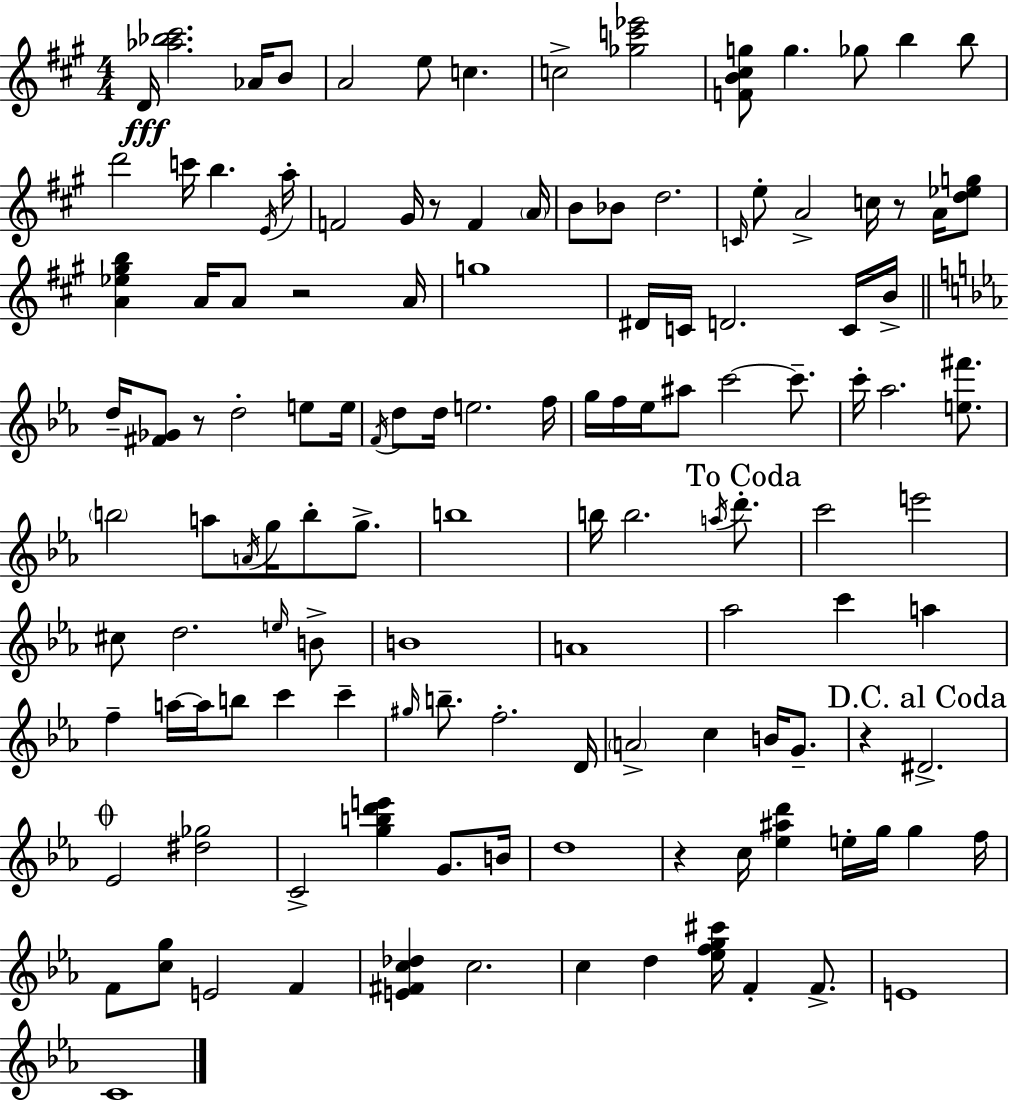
X:1
T:
M:4/4
L:1/8
K:A
!fff!D/2 [_a_bc']6 _A/2 =B | A4 e =c3 | !accent!=c4 [_g=c'_e']4 | [=FBc=g] =g3 _g b2 b |
d'4 =c'/2 b3 {/E/2} .a/2 | =F4 G/2 z =F2 A/2 | B _B d6 | {=C/2} .e !accent!A4 =c/2 z A/2 [d_e=g] |
[A_egb]2 A/2 A z4 A/2 | =g8 | ^D/2 =C/2 =D6 =C/2 !accent!B/2 ||
K:Cm
!tenuto!d/2 [^F_G] z .d4 =e =e/2 | {/F/2} d d/2 =e6 f/2 | g/2 f/2 e/2 ^a c'4- !tenuto!c'3/2 | .c'/2 a6 [=e^f']3/2 |
=b4 =a {/=A/2} g/2 .=b !accent!g3/2 | =b8 | =b/2 =b6 {/=a/2} .d'3/2 "^To Coda"| c'4 =e'4 |
^c d6 {=e/2} !accent!=B | =B8 | =A8 | a4 c'2 =a2 |
!tenuto!f2 =a/2- =a/2 =b c'2 !tenuto!c'2 | {^g/2} !tenuto!=b3/2 .f6 D/2 | !accent!=A4 c2 =B/2 !tenuto!G3/2 | z2 !accent!^D6 "^D.C. al Coda"|
!coda!E4 [^d_g]4 | !accent!C4 [g=bd'=e']2 G3/2 =B/2 | d8 | z2 c/2 [e^ad']2 .=e/2 g/2 g2 f/2 |
F [cg] =E4 F2 | [=E^Fc_d]2 c6 | c2 d2 [efg^c']/2 .F2 !accent!F3/2 | =E8 |
C8 |]